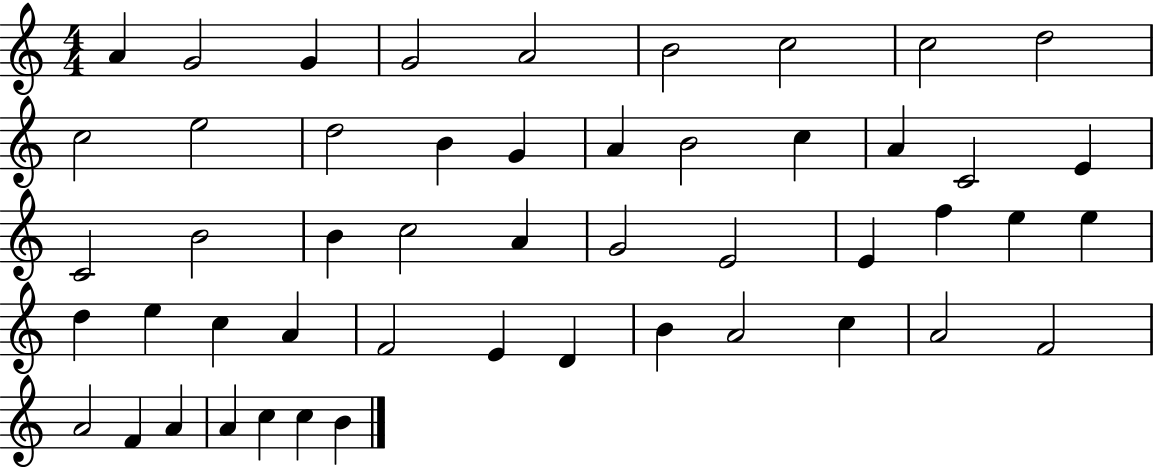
A4/q G4/h G4/q G4/h A4/h B4/h C5/h C5/h D5/h C5/h E5/h D5/h B4/q G4/q A4/q B4/h C5/q A4/q C4/h E4/q C4/h B4/h B4/q C5/h A4/q G4/h E4/h E4/q F5/q E5/q E5/q D5/q E5/q C5/q A4/q F4/h E4/q D4/q B4/q A4/h C5/q A4/h F4/h A4/h F4/q A4/q A4/q C5/q C5/q B4/q